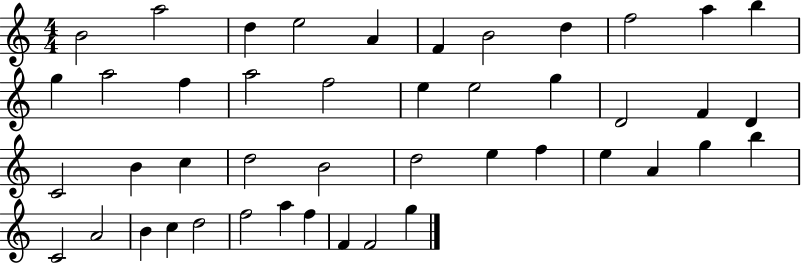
X:1
T:
M:4/4
L:1/8
K:C
B4 a4 | d2 e4 A2 | F2 B4 d2 | f4 a2 b2 |
g2 a4 f2 | a4 f4 | e2 e4 g2 | D4 F2 D2 |
C4 B2 c2 | d4 B4 | d4 e2 f2 | e2 A2 g2 b2 |
C4 A4 | B2 c2 d4 | f4 a2 f2 | F2 F4 g2 |]